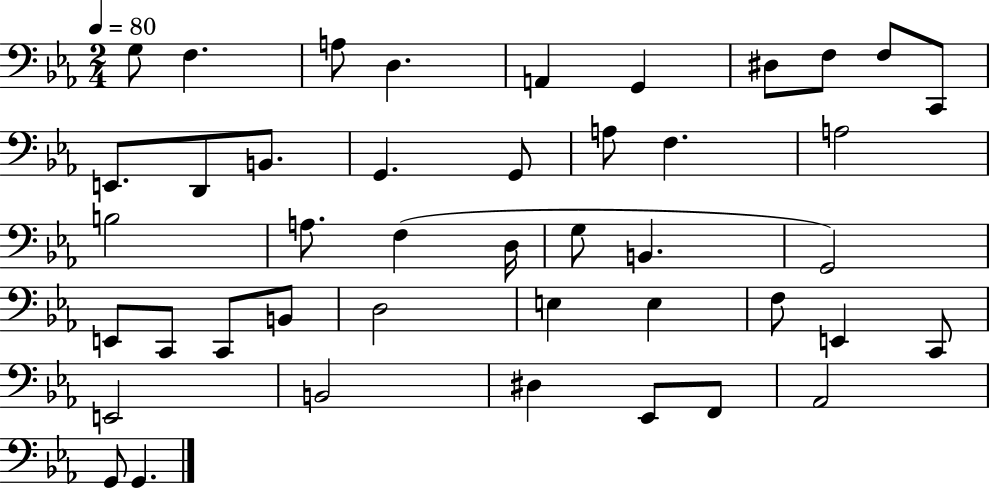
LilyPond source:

{
  \clef bass
  \numericTimeSignature
  \time 2/4
  \key ees \major
  \tempo 4 = 80
  g8 f4. | a8 d4. | a,4 g,4 | dis8 f8 f8 c,8 | \break e,8. d,8 b,8. | g,4. g,8 | a8 f4. | a2 | \break b2 | a8. f4( d16 | g8 b,4. | g,2) | \break e,8 c,8 c,8 b,8 | d2 | e4 e4 | f8 e,4 c,8 | \break e,2 | b,2 | dis4 ees,8 f,8 | aes,2 | \break g,8 g,4. | \bar "|."
}